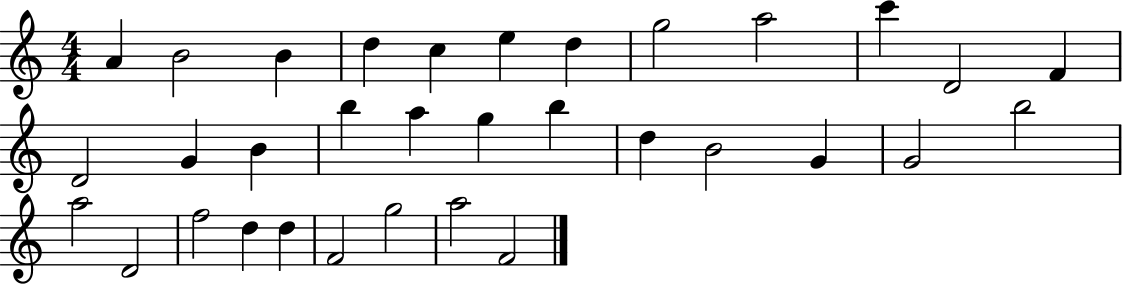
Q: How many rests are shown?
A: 0